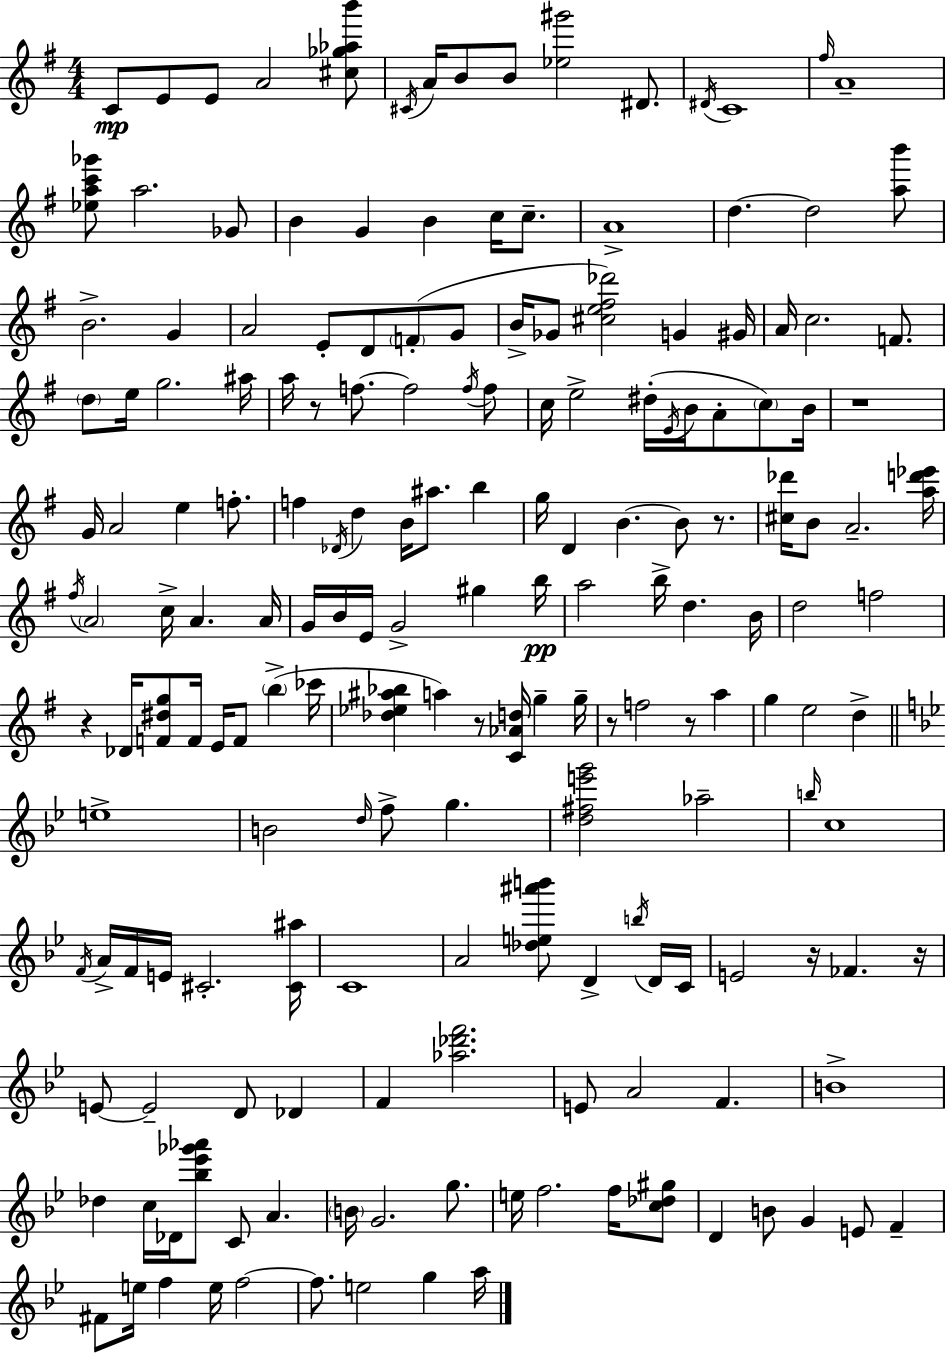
{
  \clef treble
  \numericTimeSignature
  \time 4/4
  \key e \minor
  c'8\mp e'8 e'8 a'2 <cis'' ges'' aes'' b'''>8 | \acciaccatura { cis'16 } a'16 b'8 b'8 <ees'' gis'''>2 dis'8. | \acciaccatura { dis'16 } c'1 | \grace { fis''16 } a'1-- | \break <ees'' a'' c''' ges'''>8 a''2. ges'8 | b'4 g'4 b'4 c''16 c''8.-- | a'1-> | d''4.~ d''2 <a'' b'''>8 | \break b'2.-> g'4 | a'2 e'8-. d'8 \parenthesize f'8-.( g'8 | b'16-> ges'8 <cis'' e'' fis'' des'''>2) g'4 gis'16 | a'16 c''2. f'8. | \break \parenthesize d''8 e''16 g''2. ais''16 | a''16 r8 f''8.~ f''2 \acciaccatura { f''16 } f''8 | c''16 e''2-> dis''16-.( \acciaccatura { e'16 } b'16 a'8-. \parenthesize c''8) b'16 | r1 | \break g'16 a'2 e''4 f''8.-. | f''4 \acciaccatura { des'16 } d''4 b'16 ais''8. b''4 | g''16 d'4 b'4.~ b'8 r8. | <cis'' des'''>16 b'8 a'2.-- <a'' d''' ees'''>16 | \break \acciaccatura { fis''16 } \parenthesize a'2 c''16-> a'4. a'16 | g'16 b'16 e'16 g'2-> gis''4 b''16\pp | a''2 b''16-> d''4. b'16 | d''2 f''2 | \break r4 des'16 <f' dis'' g''>8 f'16 e'16 f'8 \parenthesize b''4->( ces'''16 | <des'' ees'' ais'' bes''>4 a''4) r8 <c' aes' d''>16 g''4-- g''16-- | r8 f''2 r8 a''4 | g''4 e''2 d''4-> | \break \bar "||" \break \key bes \major e''1-> | b'2 \grace { d''16 } f''8-> g''4. | <d'' fis'' e''' g'''>2 aes''2-- | \grace { b''16 } c''1 | \break \acciaccatura { f'16 } a'16-> f'16 e'16 cis'2.-. <cis' ais''>16 | c'1 | a'2 <des'' e'' ais''' b'''>8 d'4-> \acciaccatura { b''16 } d'16 c'16 | e'2 r16 fes'4. r16 | \break e'8~ e'2-- d'8 des'4 | f'4 <aes'' des''' f'''>2. | e'8 a'2 f'4. | b'1-> | \break des''4 c''16 des'16 <bes'' ees''' ges''' aes'''>8 c'8 a'4. | \parenthesize b'16 g'2. g''8. | e''16 f''2. f''16 <c'' des'' gis''>8 | d'4 b'8 g'4 e'8 f'4-- | \break fis'8 e''16 f''4 e''16 f''2~ | f''8. e''2 g''4 a''16 | \bar "|."
}